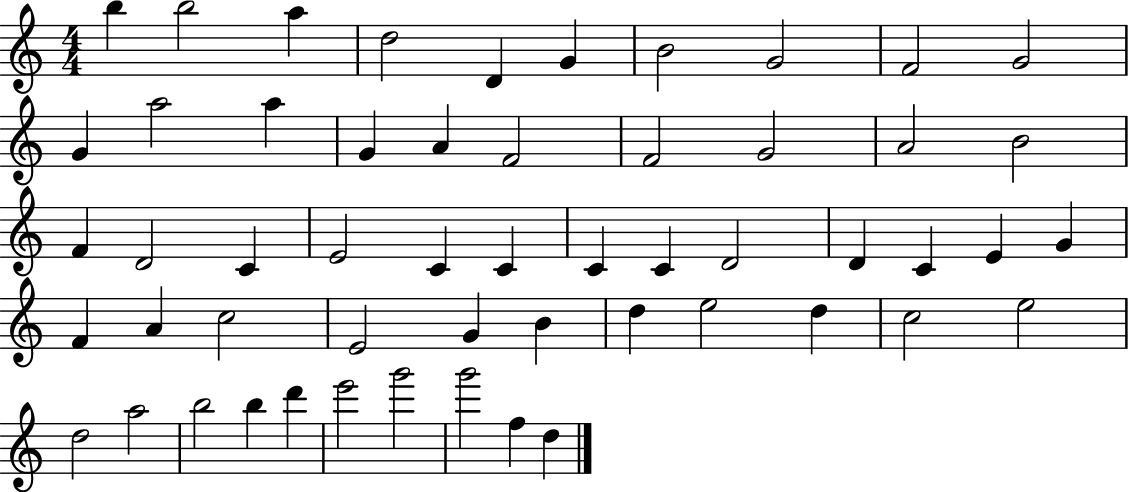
X:1
T:
M:4/4
L:1/8
K:C
b2 b4 a2 | d4 D2 G2 | B4 G4 | F4 G4 |
G2 a4 a2 | G2 A2 F4 | F4 G4 | A4 B4 |
F2 D4 C2 | E4 C2 C2 | C2 C2 D4 | D2 C2 E2 G2 |
F2 A2 c4 | E4 G2 B2 | d2 e4 d2 | c4 e4 |
d4 a4 | b4 b2 d'2 | e'4 g'4 | g'4 f2 d2 |]